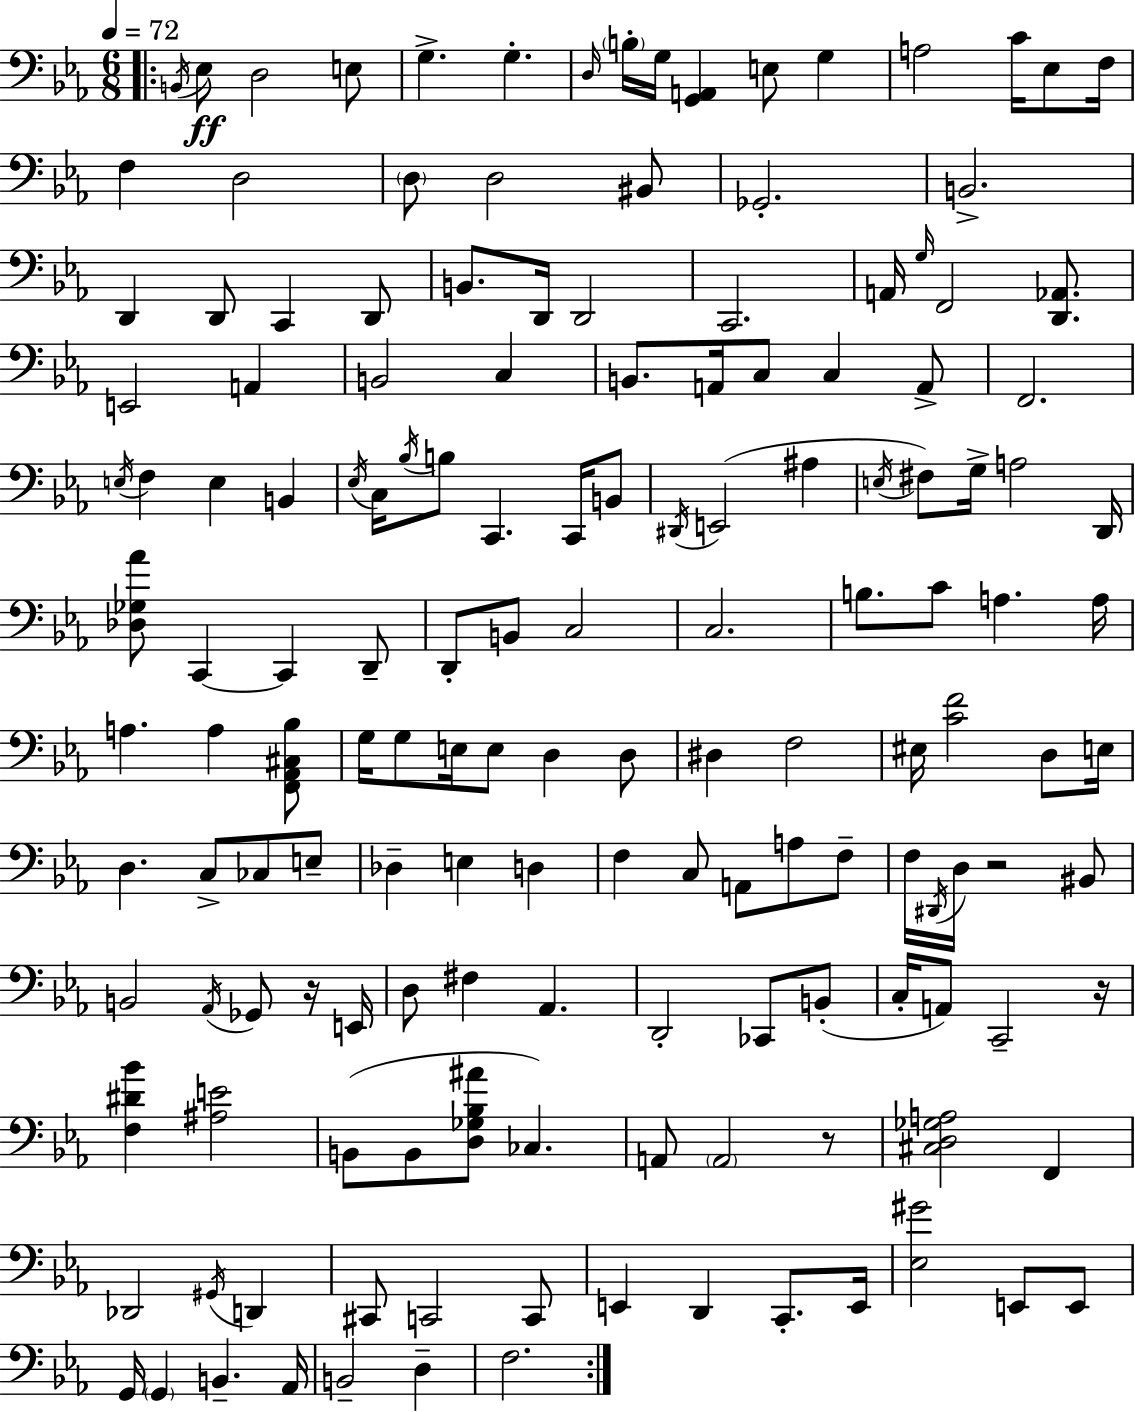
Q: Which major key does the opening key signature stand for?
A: Eb major